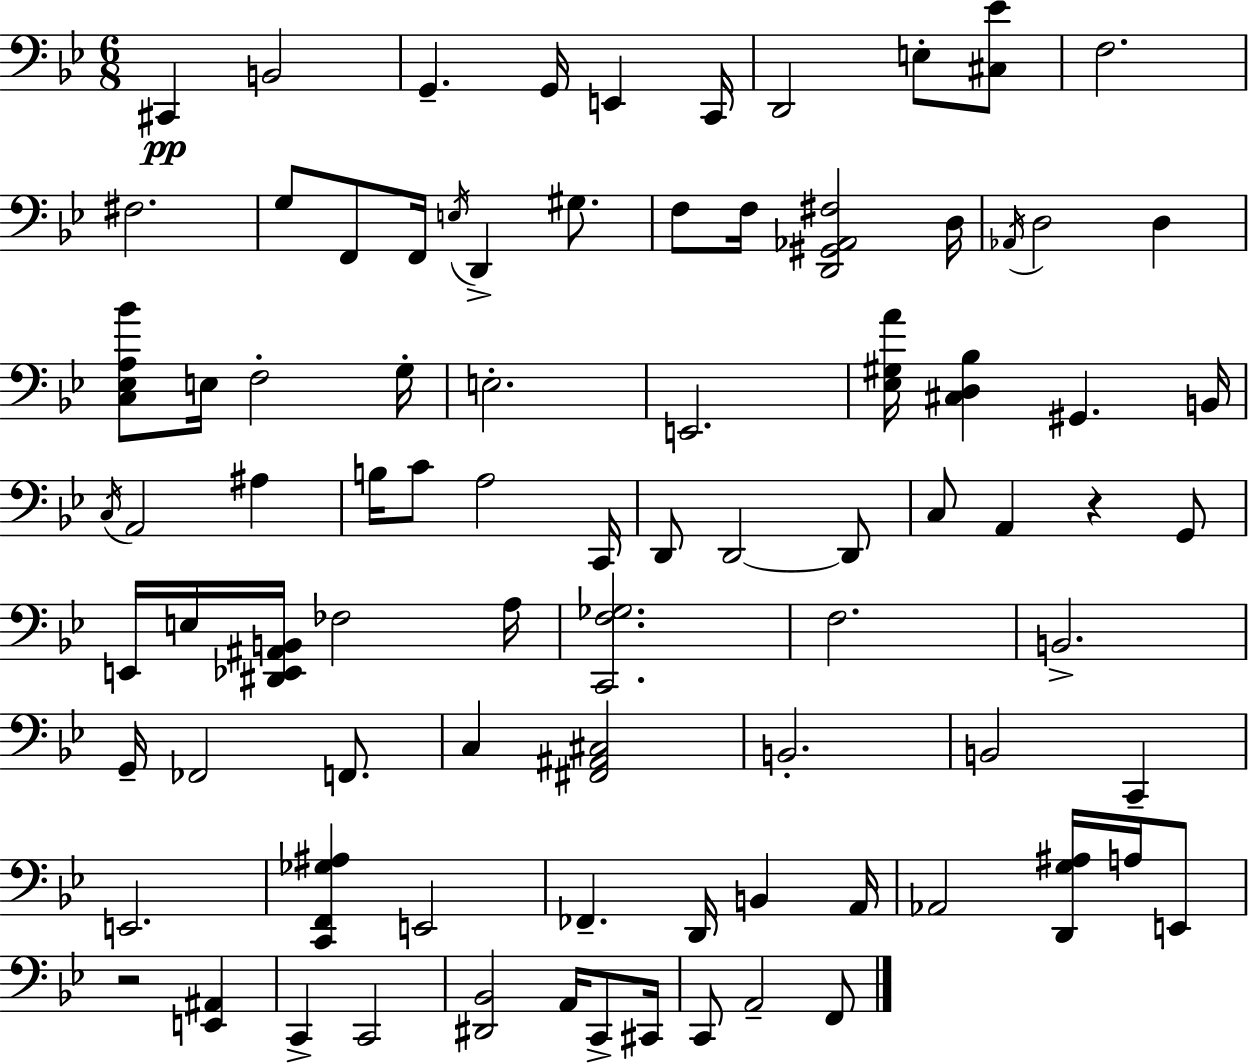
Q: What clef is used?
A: bass